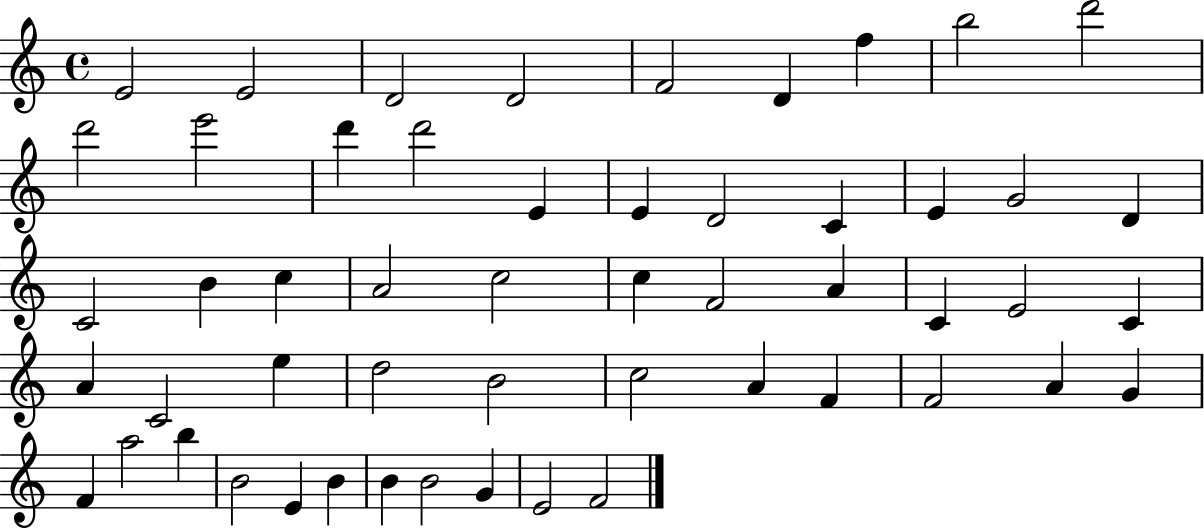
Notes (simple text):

E4/h E4/h D4/h D4/h F4/h D4/q F5/q B5/h D6/h D6/h E6/h D6/q D6/h E4/q E4/q D4/h C4/q E4/q G4/h D4/q C4/h B4/q C5/q A4/h C5/h C5/q F4/h A4/q C4/q E4/h C4/q A4/q C4/h E5/q D5/h B4/h C5/h A4/q F4/q F4/h A4/q G4/q F4/q A5/h B5/q B4/h E4/q B4/q B4/q B4/h G4/q E4/h F4/h